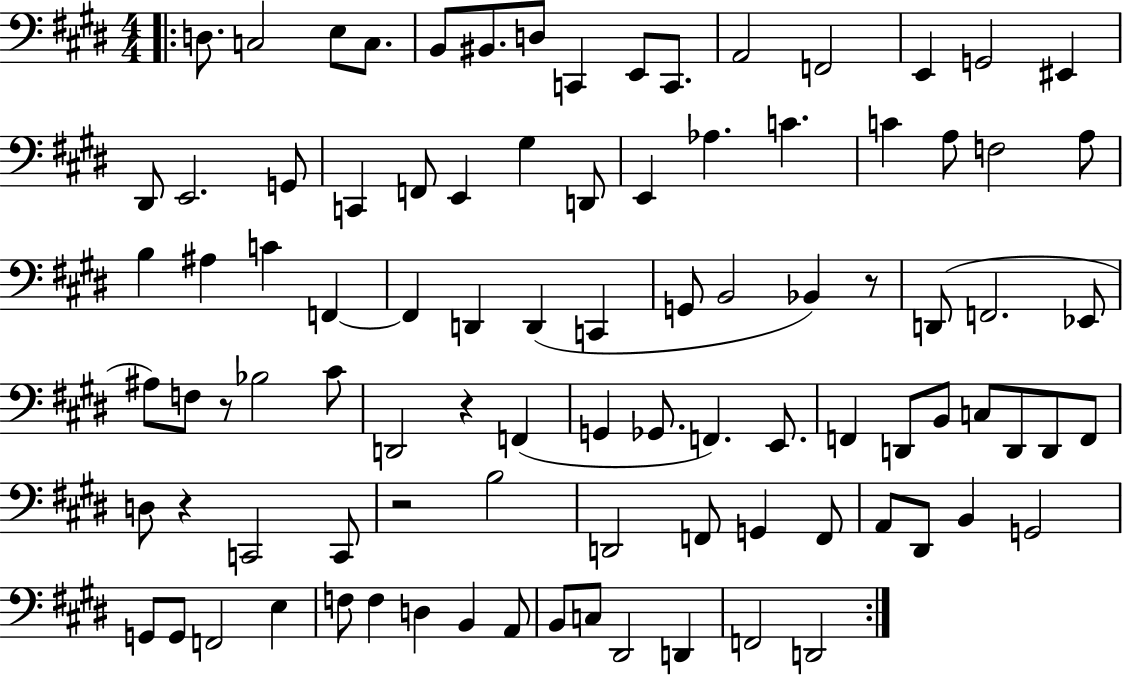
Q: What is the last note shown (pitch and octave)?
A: D2